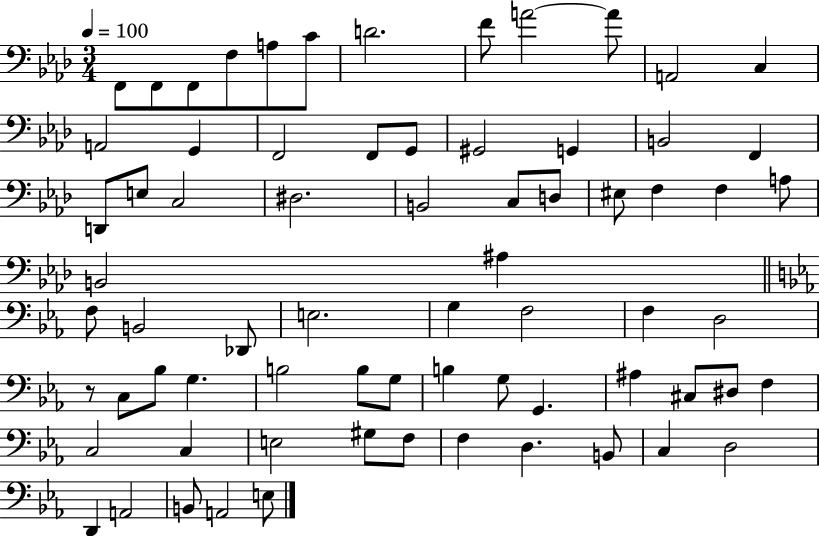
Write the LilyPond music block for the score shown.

{
  \clef bass
  \numericTimeSignature
  \time 3/4
  \key aes \major
  \tempo 4 = 100
  f,8 f,8 f,8 f8 a8 c'8 | d'2. | f'8 a'2~ a'8 | a,2 c4 | \break a,2 g,4 | f,2 f,8 g,8 | gis,2 g,4 | b,2 f,4 | \break d,8 e8 c2 | dis2. | b,2 c8 d8 | eis8 f4 f4 a8 | \break b,2 ais4 | \bar "||" \break \key c \minor f8 b,2 des,8 | e2. | g4 f2 | f4 d2 | \break r8 c8 bes8 g4. | b2 b8 g8 | b4 g8 g,4. | ais4 cis8 dis8 f4 | \break c2 c4 | e2 gis8 f8 | f4 d4. b,8 | c4 d2 | \break d,4 a,2 | b,8 a,2 e8 | \bar "|."
}